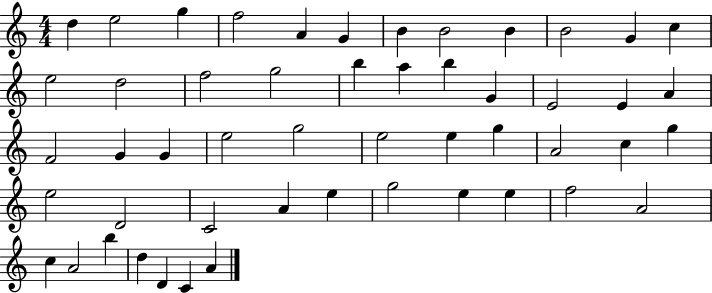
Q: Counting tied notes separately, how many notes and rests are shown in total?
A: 51